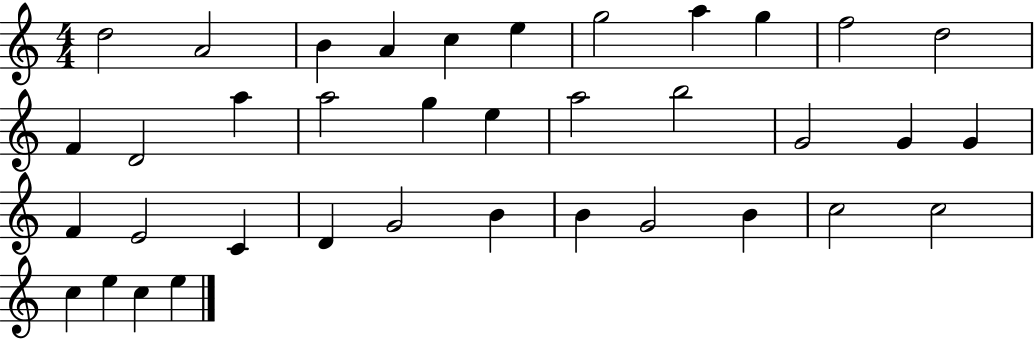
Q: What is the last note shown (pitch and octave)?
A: E5